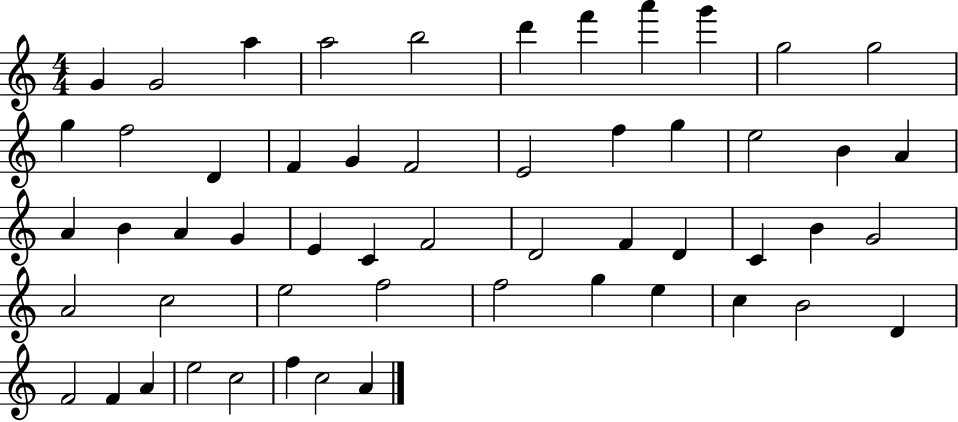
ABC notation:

X:1
T:
M:4/4
L:1/8
K:C
G2 G4 a2 | a4 b4 | d'2 f'2 a'2 g'2 | g4 g4 |
g2 f4 D2 | F2 G2 F4 | E4 f2 g2 | e4 B2 A2 |
A2 B2 A2 G2 | E2 C2 F4 | D4 F2 D2 | C2 B2 G4 |
A4 c4 | e4 f4 | f4 g2 e2 | c2 B4 D2 |
F4 F2 A2 | e4 c4 | f2 c4 A2 |]